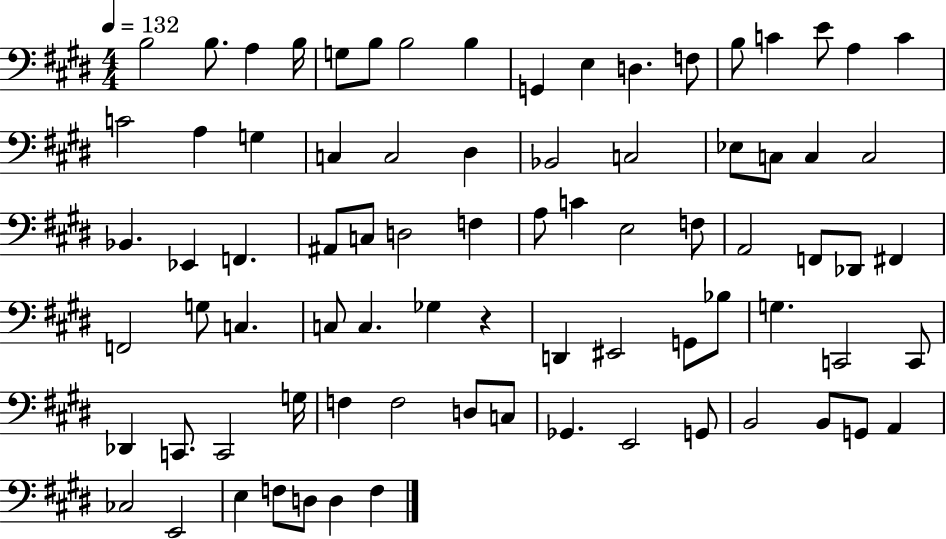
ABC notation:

X:1
T:
M:4/4
L:1/8
Q:1/4=132
K:E clef=bass
B,4 B,3/2 A,2 B,/2 | =G, B, B,4 B,2 | =G,,2 E,2 =D,3 =F, | B, =C2 E A,2 =C2 |
=C4 A,2 =G,2 | =C,2 =C,4 D,2 | _B,,4 =C,4 | _E, =C, =C,2 =C,4 |
_B,,3 _E,,2 =F,,3 | ^A,, =C, =D,4 =F,2 | A, =C2 E,4 =F, | A,,4 =F,, _D,, ^F,,2 |
=F,,4 =G, =C,3 | =C, =C,3 _G,2 z2 | =D,,2 ^E,,4 =G,, _B, | =G,3 =C,,4 =C,, |
_D,,2 =C,,3/2 =C,,4 =G,/2 | =F,2 =F,4 =D, =C, | _G,,3 E,,4 =G,, | B,,4 B,, =G,, A,,2 |
_C,4 E,,4 | E,2 =F, =D, =D,2 =F,2 |]